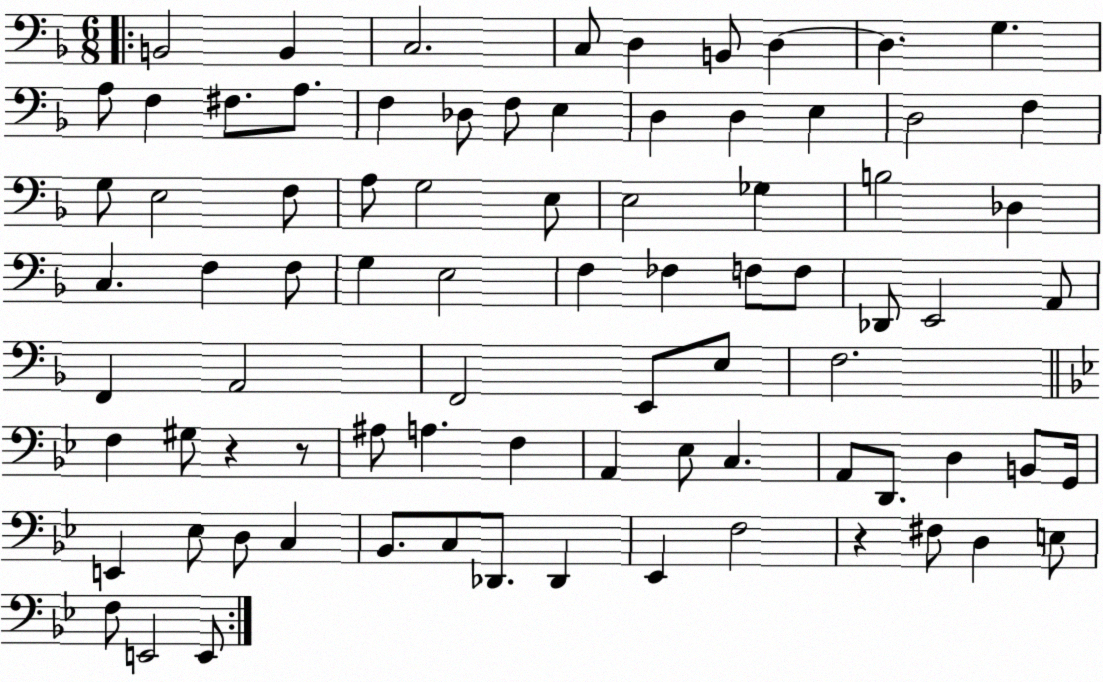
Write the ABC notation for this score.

X:1
T:
M:6/8
L:1/8
K:F clef=bass
|: =B,,4 =B,,2 | C,6 | C, D,2 =B,, D,2- | D,3 G,3 |
A, F,2 ^F,3/2 A,3/2 | F,2 _D, F, E,2 | D,2 D,2 E,2 | D,4 F,2 |
G, E,4 F, | A, G,4 E, | E,4 _G,2 | =B,4 _D,2 |
C,3 F,2 F, | G,2 E,4 | F,2 _F,2 =F, =F, | _D,, E,,4 A,, |
F,,2 A,,4 | F,,4 E,, E, | F,6 ||
K:Bb clef=bass
F,2 ^G, z2 z | ^A, =A,3 F,2 | A,,2 E, C,3 | A,, D,,3/2 D,2 =B,, G,,/2 |
=E,,2 _E, D, C,2 | B,,3/2 C, _D,,3/2 _D,,2 | E,,2 F,4 | z2 ^F, D,2 =E, |
F, =E,,4 =E,, :|